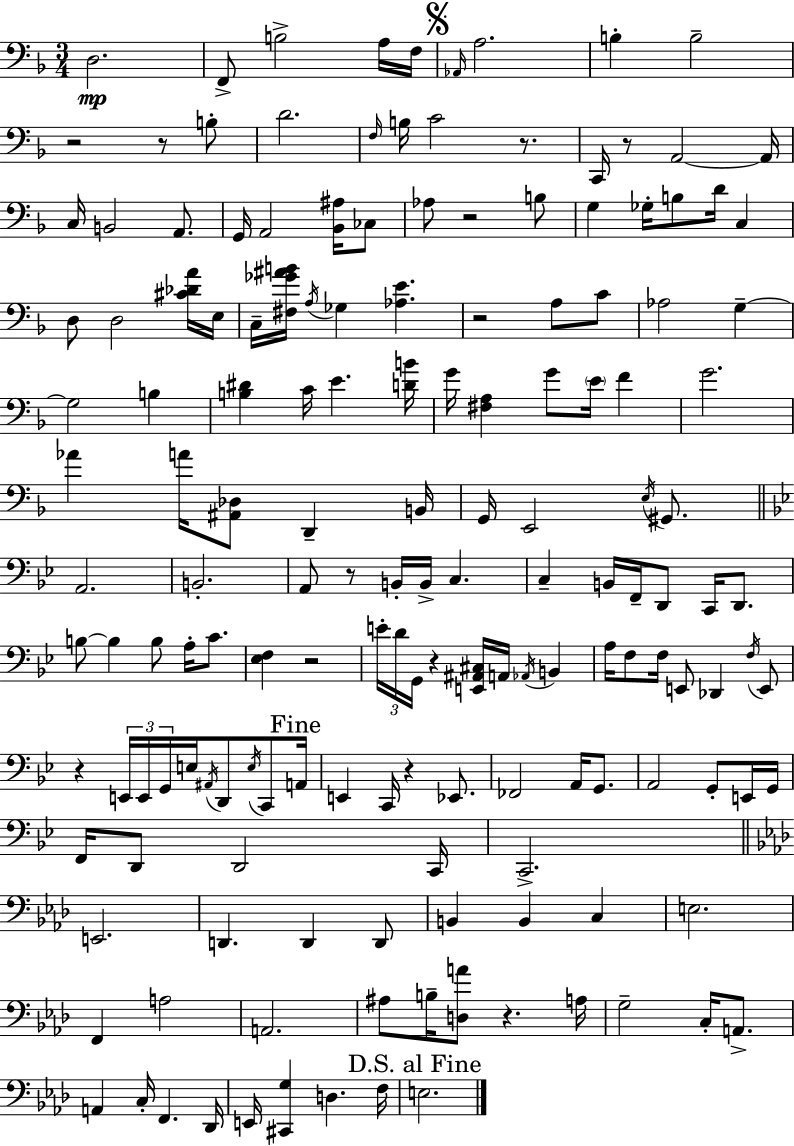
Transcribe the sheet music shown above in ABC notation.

X:1
T:
M:3/4
L:1/8
K:Dm clef=bass
!mp!D,6 | !accent!F,, !accent!=B,4 A,/2 F,/2 !segno!| {_A,,/2} =A,6 | .=B,2 !tenuto!=B,4 |
z4 z .=B, | D6 | {F,/2} =B,/2 C4 z3/2 | C,,/2 z A,,4- A,,/2 |
C,/2 =B,,4 A,,3/2 | G,,/2 A,,4 [B,,^A,]/2 _C, | _A, z4 =B, | G,2 ._G,/2 =B, D/2 C,2 |
D, D,4 [^C_DA]/2 E,/2 | !tenuto!C,/2 [^F,_G^A=B]/2 {/=A,/2} _G,2 [_A,E]3 | z4 A, C | _A,4 !tenuto!G,2- |
G,4 =B,2 | [=B,^D]2 C/2 E3 [=D=B]/2 | G/2 [^F,A,]2 G E/2 =F2 | G6 |
_A2 =A/2 [^A,,_D,] !tenuto!=D,,2 =B,,/2 | G,,/2 E,,4 {/E,/2} ^G,,3/2 ||
K:Gm clef=bass
A,,6 | .=B,,6 | A,, z .=B,,/2 !accent!=B,,/2 C,3 | !tenuto!C,2 =B,,/2 !tenuto!F,,/2 D,, C,,/2 D,,3/2 |
=B,- =B,2 =B, .A,/2 C3/2 | [E,F,]2 z4 | (3.=E/2 D/2 G,,/2 z2 [=E,,^A,,^C,]/2 =A,,/2 {/_A,,/2} =B,,2 | A,/2 F, F,/2 =E,, _D,,2 {/F,/2} =E,, |
z2 (3=E,,/2 =E,,/2 G,,/2 =E,/2 {/^A,,/2} D,, {/=E,/2} C,, =A,,/2 "^Fine"| =E,,2 C,,/2 z2 _E,,3/2 | _F,,4 A,,/2 G,,3/2 | A,,4 .G,, =E,,/2 G,,/2 |
F,,/2 D,, D,,4 C,,/2 | !accent!C,,6 ||
K:Ab clef=bass
=E,,6 | =D,,3 =D,,2 =D,, | =B,,2 =B,,2 C,2 | =E,6 |
F,,2 =A,4 | =A,,6 | ^A, !tenuto!=B,/2 [=D,=A] z3 =A,/2 | !tenuto!G,4 .C,/2 !accent!=A,,3/2 |
=A,,2 .C,/2 F,,3 D,,/2 | =E,,/2 [^C,,G,]2 =D,3 F,/2 | =E,6 "^D.S. al Fine"|]